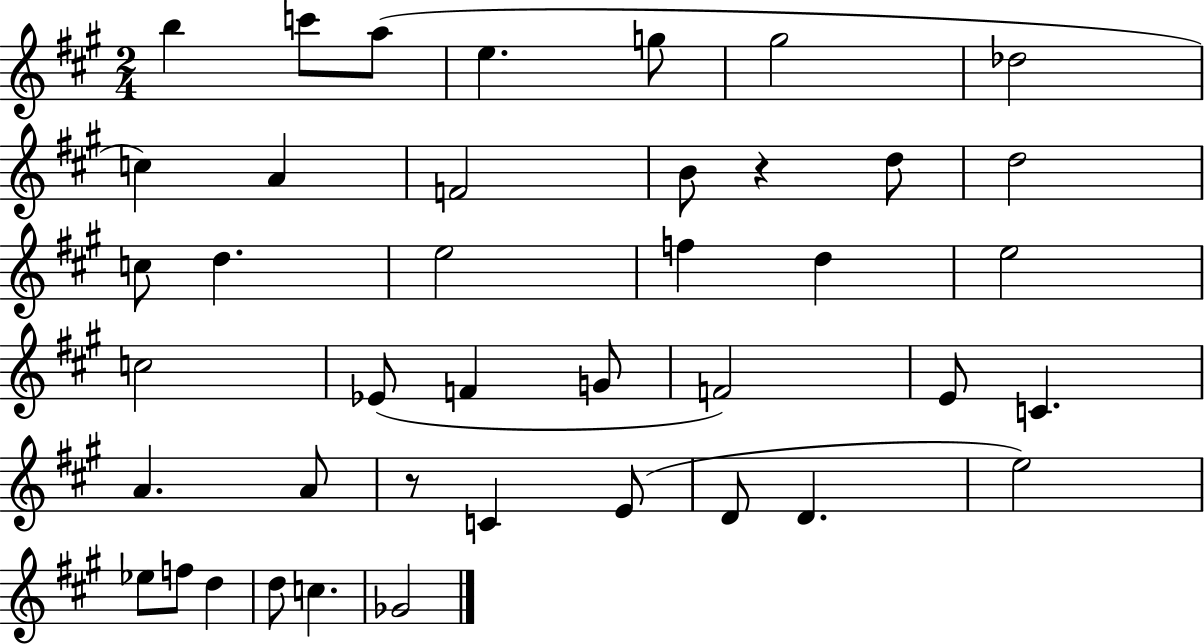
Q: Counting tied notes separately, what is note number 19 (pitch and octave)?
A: E5